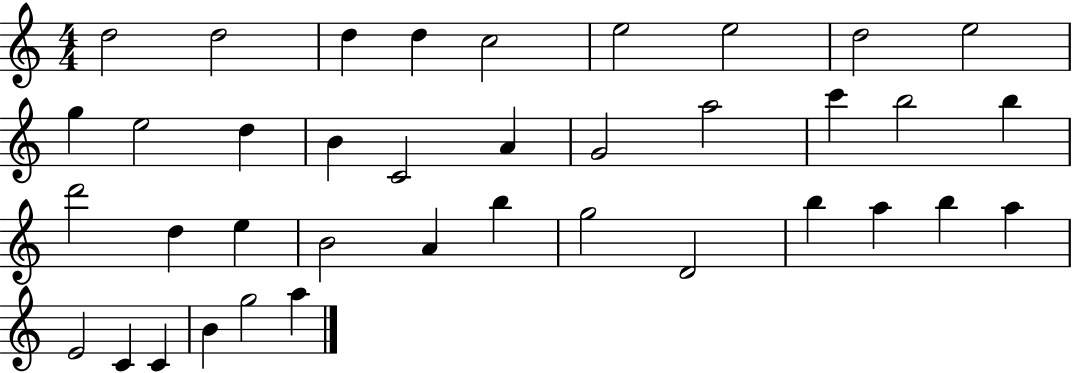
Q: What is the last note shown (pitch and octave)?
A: A5